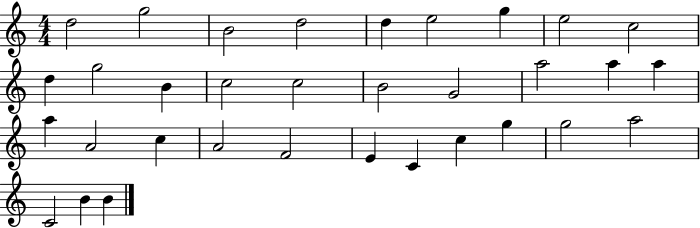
D5/h G5/h B4/h D5/h D5/q E5/h G5/q E5/h C5/h D5/q G5/h B4/q C5/h C5/h B4/h G4/h A5/h A5/q A5/q A5/q A4/h C5/q A4/h F4/h E4/q C4/q C5/q G5/q G5/h A5/h C4/h B4/q B4/q